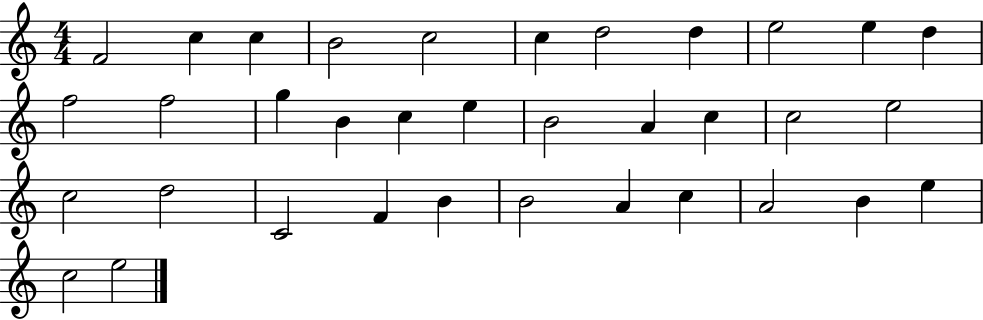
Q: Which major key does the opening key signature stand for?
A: C major